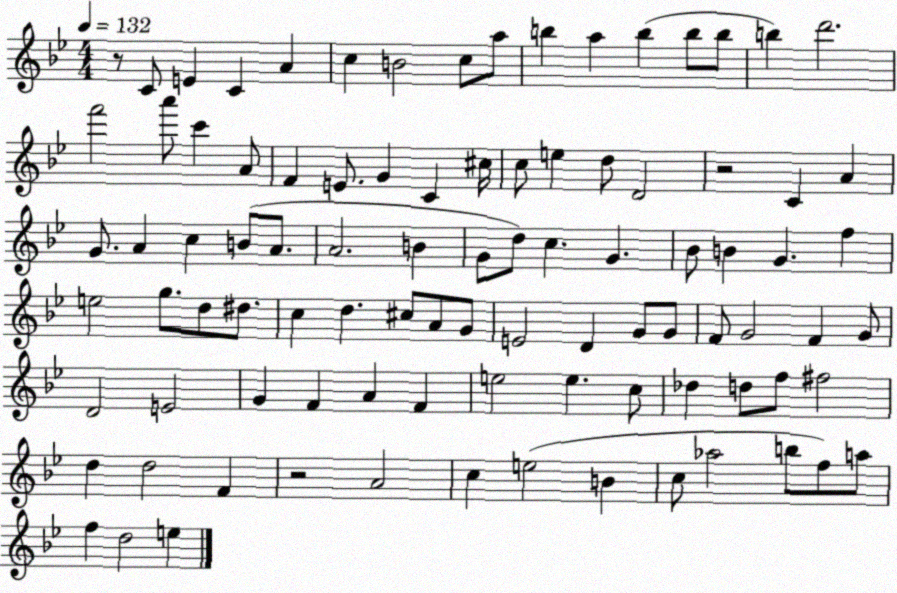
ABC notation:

X:1
T:
M:4/4
L:1/8
Q:1/4=132
K:Bb
z C =E2 C2 A2 | c2 =B4 c a | =b2 a2 (=b2 =b =b | =b2) d'6 |
f'4 a' c'2 A | F2 =E3/2 G2 C2 ^c/2 | c =e2 d D4 | z4 C2 A2 |
G3/2 A2 c2 (=B A3/2 | A6 =B2 | G d) c3 G3 | B =B2 G3 f2 |
=e4 g3/2 d ^d3/2 | c2 d3 ^c A G | =E4 D2 G G | F G4 F2 G |
D4 =E4 | G2 F2 A2 F2 | =e4 =e3 c | _d2 =d f ^f4 |
d2 d4 F2 | z4 A4 | c2 (=e4 =B2 | c _a4 =b f) =a |
f2 d4 =e2 |]